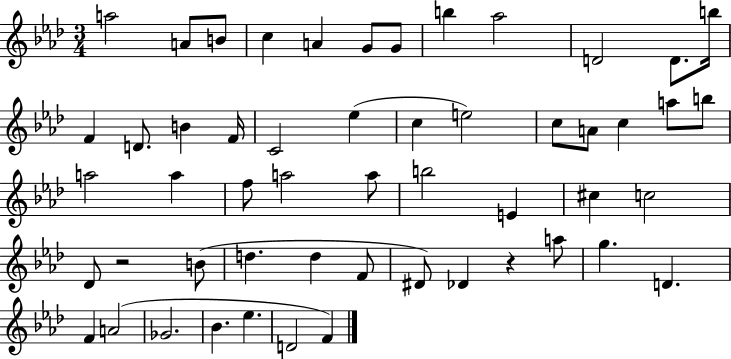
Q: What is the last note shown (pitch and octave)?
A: F4